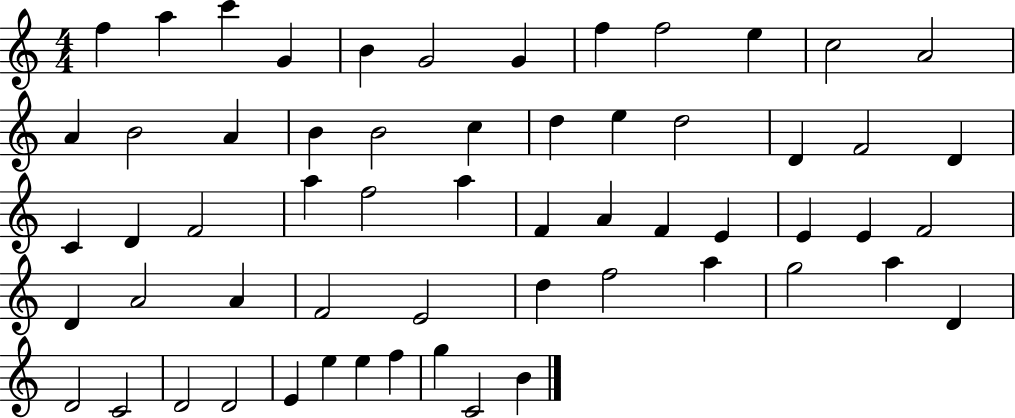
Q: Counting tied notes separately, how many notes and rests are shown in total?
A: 59